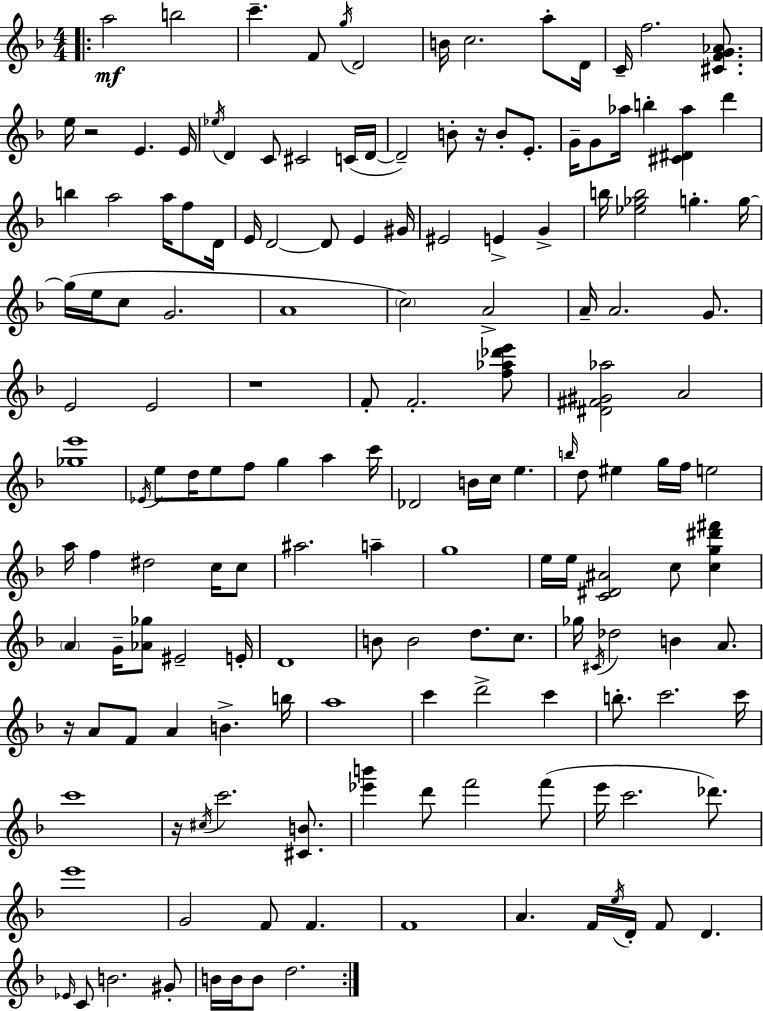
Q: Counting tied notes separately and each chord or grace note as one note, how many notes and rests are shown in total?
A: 160